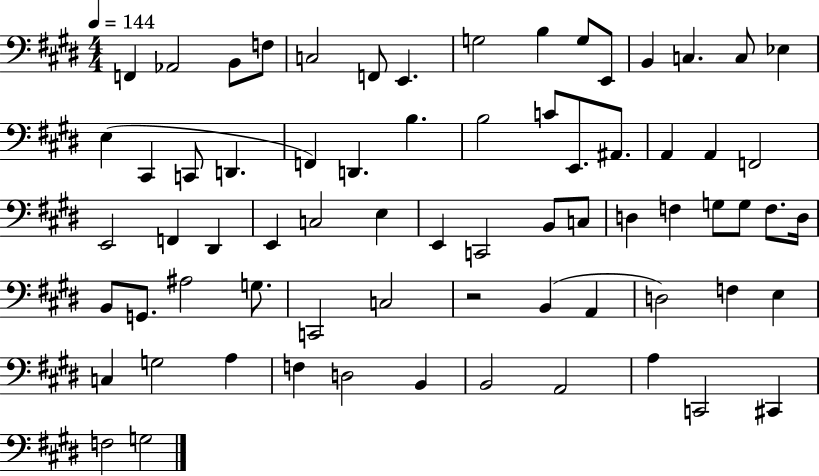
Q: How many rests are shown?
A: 1